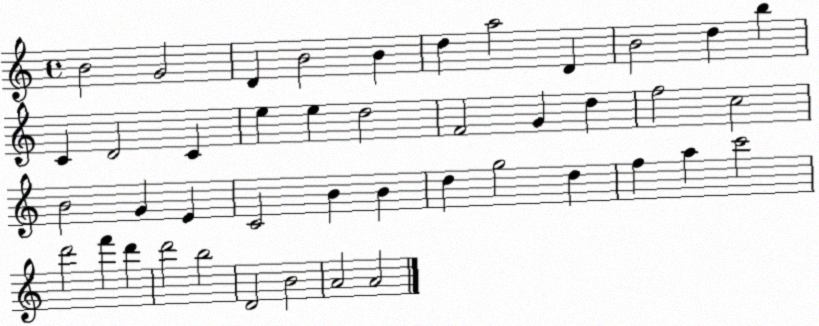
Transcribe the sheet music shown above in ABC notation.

X:1
T:
M:C
L:1/8
K:C
B4 G4 | D2 B4 B2 | d2 a4 D2 | B4 d2 b2 |
C2 D4 C2 | e2 e2 d4 | F4 G2 d2 | f4 c4 |
B4 G2 E2 | C4 B2 B2 | d2 g4 d2 | f2 a2 c'4 |
d'4 f'2 d'2 | d'4 b4 | D4 B4 | A4 A4 |]